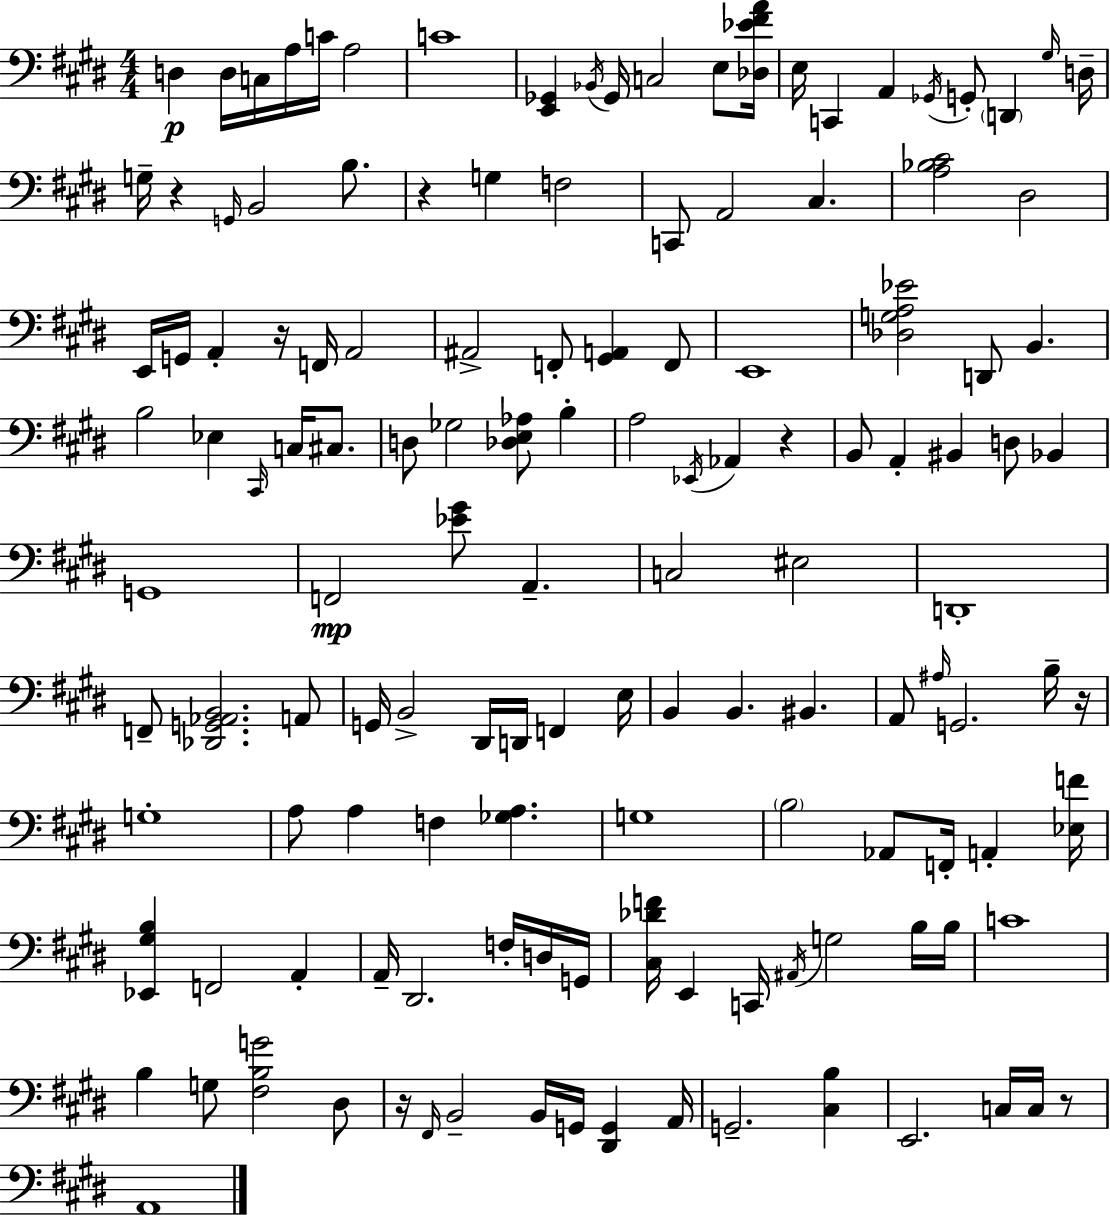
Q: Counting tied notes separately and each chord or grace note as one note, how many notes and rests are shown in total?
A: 135